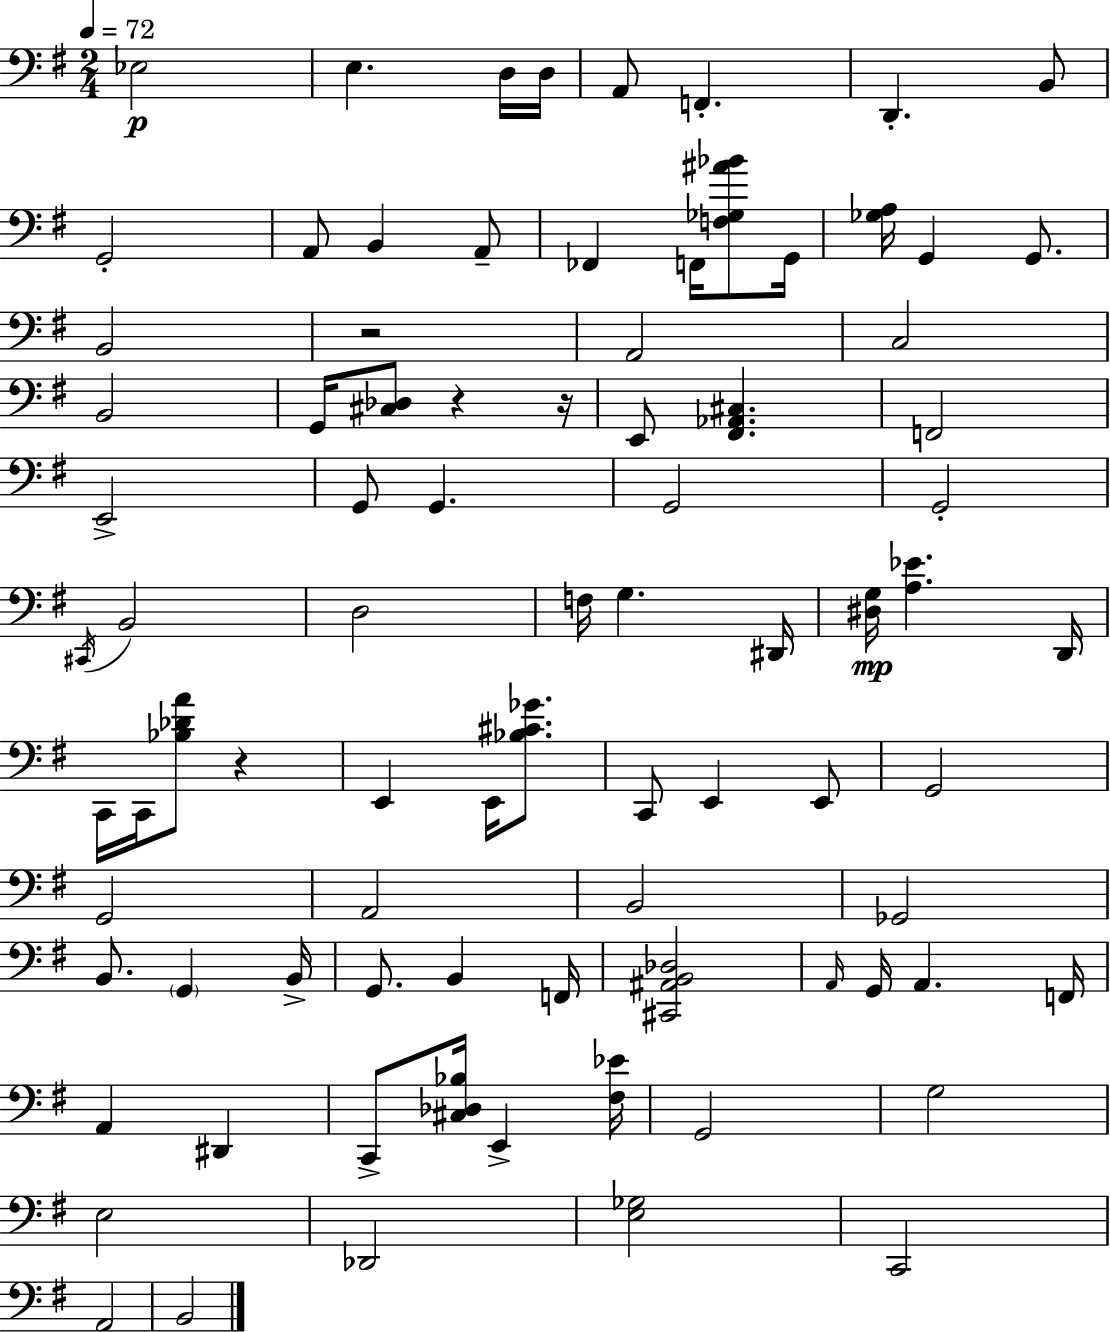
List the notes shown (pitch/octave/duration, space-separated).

Eb3/h E3/q. D3/s D3/s A2/e F2/q. D2/q. B2/e G2/h A2/e B2/q A2/e Fb2/q F2/s [F3,Gb3,A#4,Bb4]/e G2/s [Gb3,A3]/s G2/q G2/e. B2/h R/h A2/h C3/h B2/h G2/s [C#3,Db3]/e R/q R/s E2/e [F#2,Ab2,C#3]/q. F2/h E2/h G2/e G2/q. G2/h G2/h {C#2/s} B2/h D3/h F3/s G3/q. D#2/s [D#3,G3]/s [A3,Eb4]/q. D2/s C2/s C2/s [Bb3,Db4,A4]/e R/q E2/q E2/s [Bb3,C#4,Gb4]/e. C2/e E2/q E2/e G2/h G2/h A2/h B2/h Gb2/h B2/e. G2/q B2/s G2/e. B2/q F2/s [C#2,A#2,B2,Db3]/h {A2/s} G2/s A2/q. F2/s A2/q D#2/q C2/e [C#3,Db3,Bb3]/s E2/q [F#3,Eb4]/s G2/h G3/h E3/h Db2/h [E3,Gb3]/h C2/h A2/h B2/h